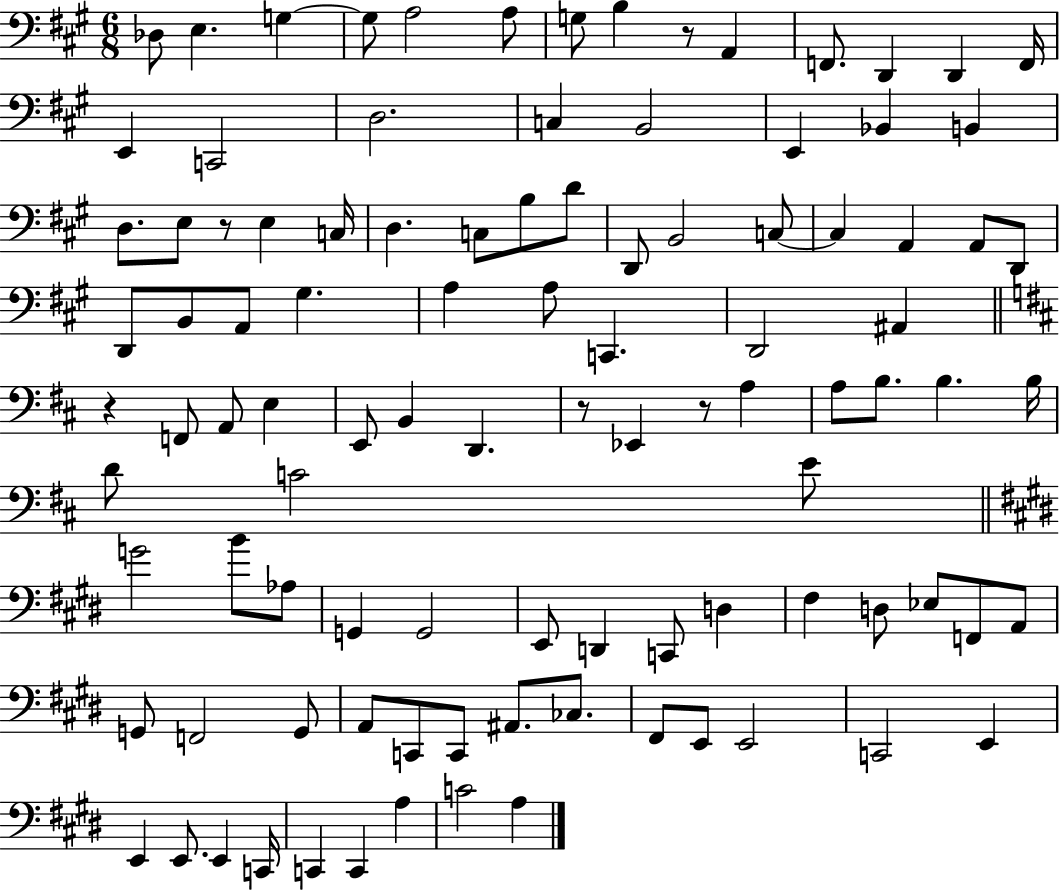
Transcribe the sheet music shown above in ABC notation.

X:1
T:
M:6/8
L:1/8
K:A clef=bass
_D, E,3 =G,2- | =G, A,4 A, | =G, B,2 z A,,2 | =F,,3/2 D,,2 D,,2 =F,,/2 |
E,,2 =C,,4 | D,6 | =C,2 B,,4 | E,,2 _B,,2 =B,,2 |
D,3/2 E, z E,2 =C,/2 | D,3 =C, B, D | D,, B,,4 =C,- | =C,2 A,,2 A,, D,, |
D,, B,, A,, G,3 | A,2 A, =C,,3 | D,,4 ^A,,2 ||
K:D clef=bass
z2 =F,, A,, E,2 | E,, B,,2 D,,3 | z _E,,2 z A,2 | A, B,3/2 B,3 B,/2 |
D =C4 E ||
K:E clef=bass
=G4 B _A, | =G,,2 =G,,4 | E,, =D,,2 =C,, =D,2 | F,2 =D, _E, =F,, A,, |
=G,, =F,,4 =G,, | A,, =C,, =C,, ^A,,3/2 _C,3/2 | F,, E,, E,,4 | =C,,4 E,,2 |
E,,2 E,,3/2 E,,2 =C,,/2 | =C,,2 =C,,2 A,2 | =C4 A,2 |]